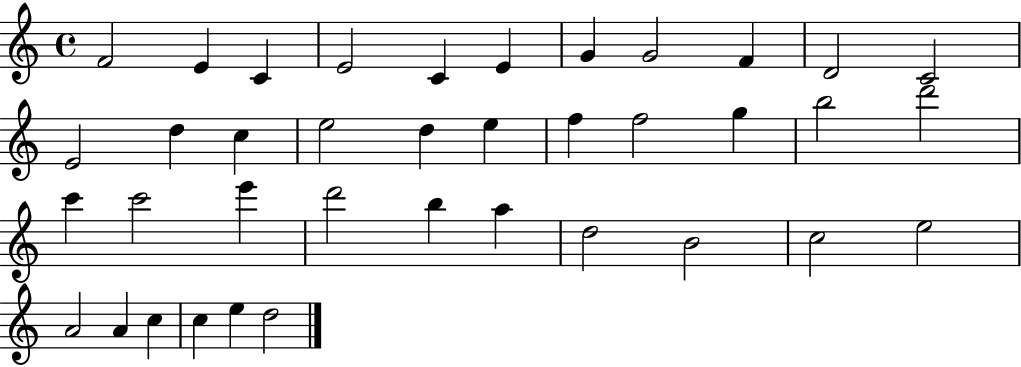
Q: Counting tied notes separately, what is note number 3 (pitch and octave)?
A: C4